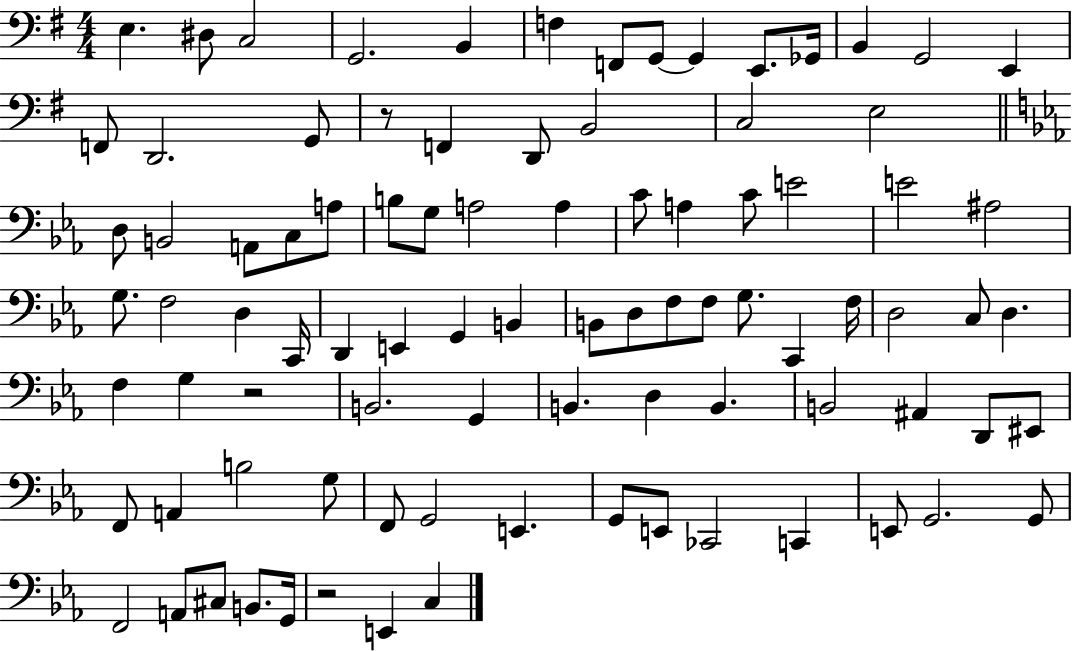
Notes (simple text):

E3/q. D#3/e C3/h G2/h. B2/q F3/q F2/e G2/e G2/q E2/e. Gb2/s B2/q G2/h E2/q F2/e D2/h. G2/e R/e F2/q D2/e B2/h C3/h E3/h D3/e B2/h A2/e C3/e A3/e B3/e G3/e A3/h A3/q C4/e A3/q C4/e E4/h E4/h A#3/h G3/e. F3/h D3/q C2/s D2/q E2/q G2/q B2/q B2/e D3/e F3/e F3/e G3/e. C2/q F3/s D3/h C3/e D3/q. F3/q G3/q R/h B2/h. G2/q B2/q. D3/q B2/q. B2/h A#2/q D2/e E#2/e F2/e A2/q B3/h G3/e F2/e G2/h E2/q. G2/e E2/e Cb2/h C2/q E2/e G2/h. G2/e F2/h A2/e C#3/e B2/e. G2/s R/h E2/q C3/q